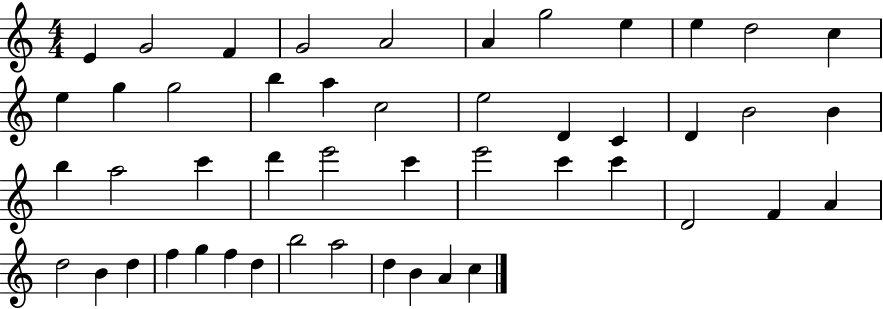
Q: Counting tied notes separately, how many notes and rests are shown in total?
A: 48